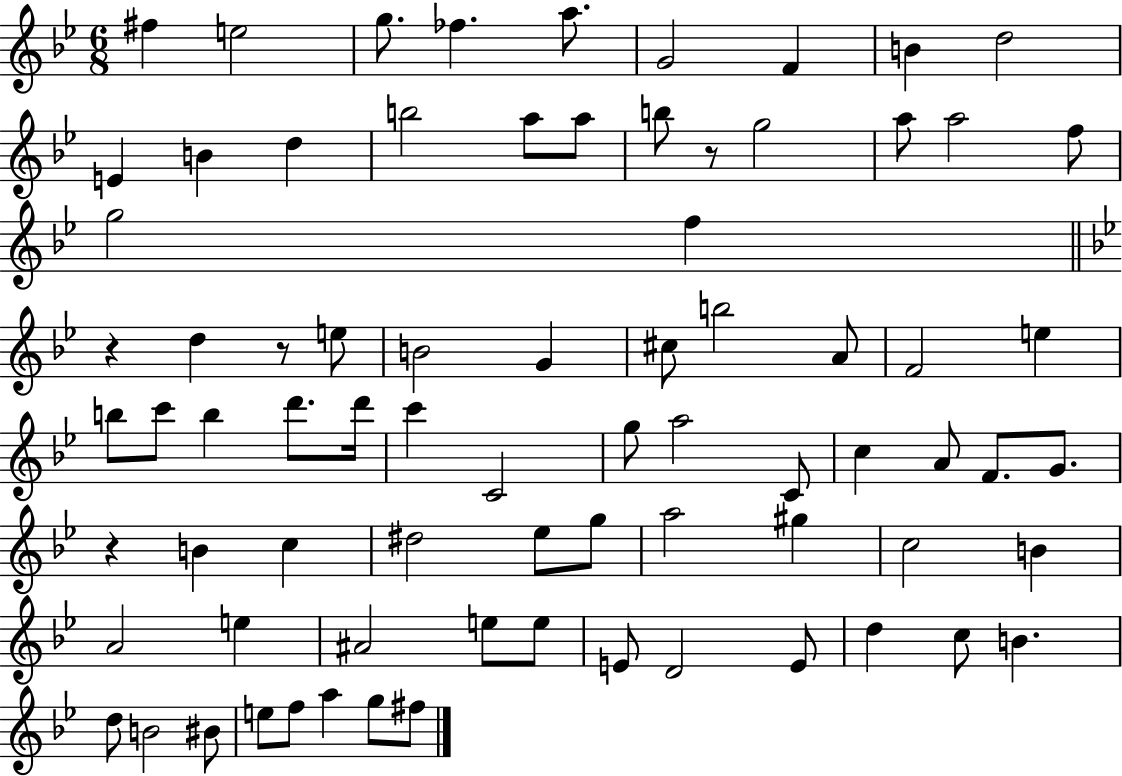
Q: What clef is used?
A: treble